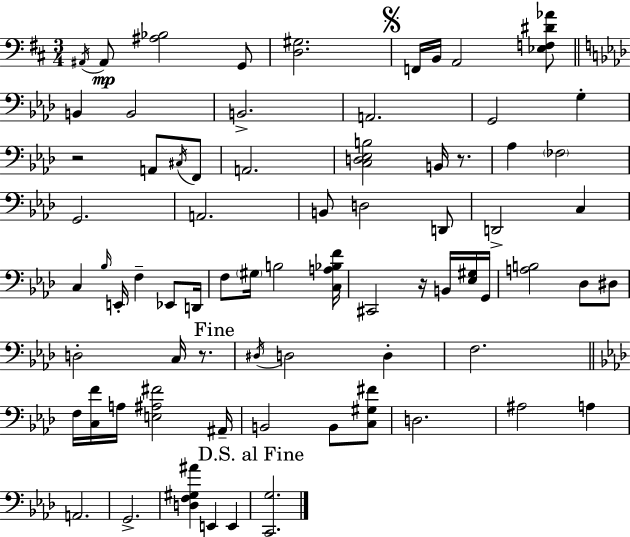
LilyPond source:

{
  \clef bass
  \numericTimeSignature
  \time 3/4
  \key d \major
  \acciaccatura { ais,16 }\mp ais,8 <ais bes>2 g,8 | <d gis>2. | \mark \markup { \musicglyph "scripts.segno" } f,16 b,16 a,2 <ees f dis' aes'>8 | \bar "||" \break \key f \minor b,4 b,2 | b,2.-> | a,2. | g,2 g4-. | \break r2 a,8 \acciaccatura { cis16 } f,8 | a,2. | <c d ees b>2 b,16 r8. | aes4 \parenthesize fes2 | \break g,2. | a,2. | b,8 d2 d,8 | d,2-> c4 | \break c4 \grace { bes16 } e,16-. f4-- ees,8 d,16 | f8 \parenthesize gis16 b2 <c a bes f'>16 | cis,2 r16 b,16 <ees gis>16 g,16 | <a b>2 des8 dis8 | \break d2-. c16 r8. | \once \override Score.RehearsalMark.break-visibility = #begin-of-line-invisible \once \override Score.RehearsalMark.self-alignment-X = #RIGHT \mark "Fine" \acciaccatura { dis16 } d2 d4-. | f2. | \bar "||" \break \key aes \major f16 <c f'>16 a16 <e ais fis'>2 ais,16-- | b,2 b,8 <c gis fis'>8 | d2. | ais2 a4 | \break a,2. | g,2.-> | <d f gis ais'>4 e,4 e,4 | <c, g>2. | \break \once \override Score.RehearsalMark.break-visibility = #begin-of-line-invisible \once \override Score.RehearsalMark.self-alignment-X = #RIGHT \mark "D.S. al Fine" \bar "|."
}